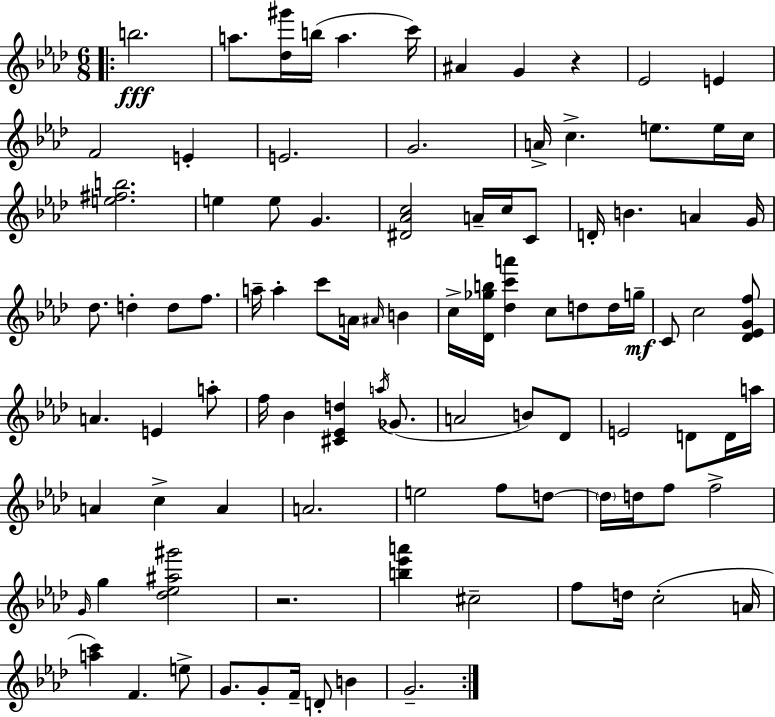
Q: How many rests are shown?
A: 2